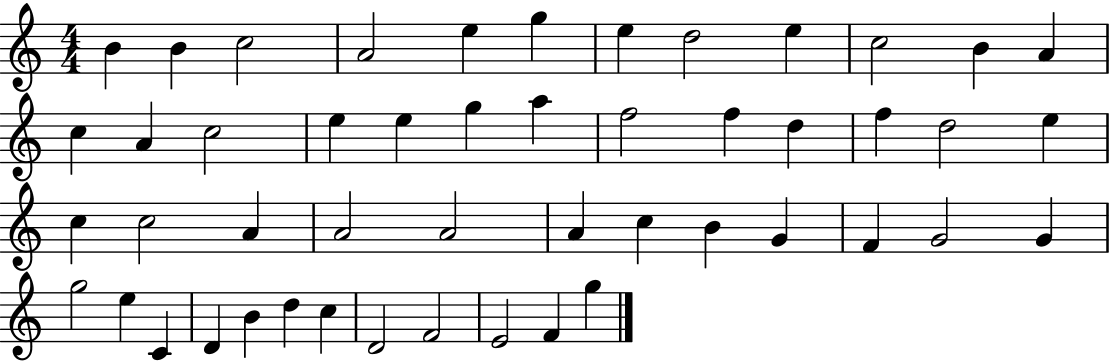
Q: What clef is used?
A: treble